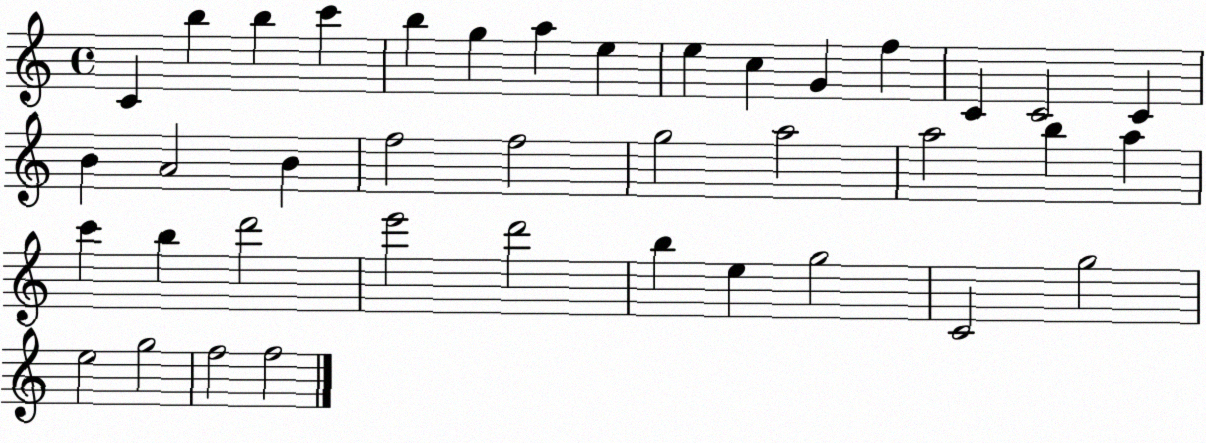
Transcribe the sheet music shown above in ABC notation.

X:1
T:
M:C
L:1/8
K:C
C2 b2 b2 c'2 | b2 g2 a2 e2 | e2 c2 G2 f2 | C2 C4 C2 |
B2 A4 B2 | f4 f4 | g4 a4 | a4 b2 a2 |
c'2 b2 d'4 | e'4 d'4 | b2 e2 g4 | C4 g4 |
e4 g4 | f4 f4 |]